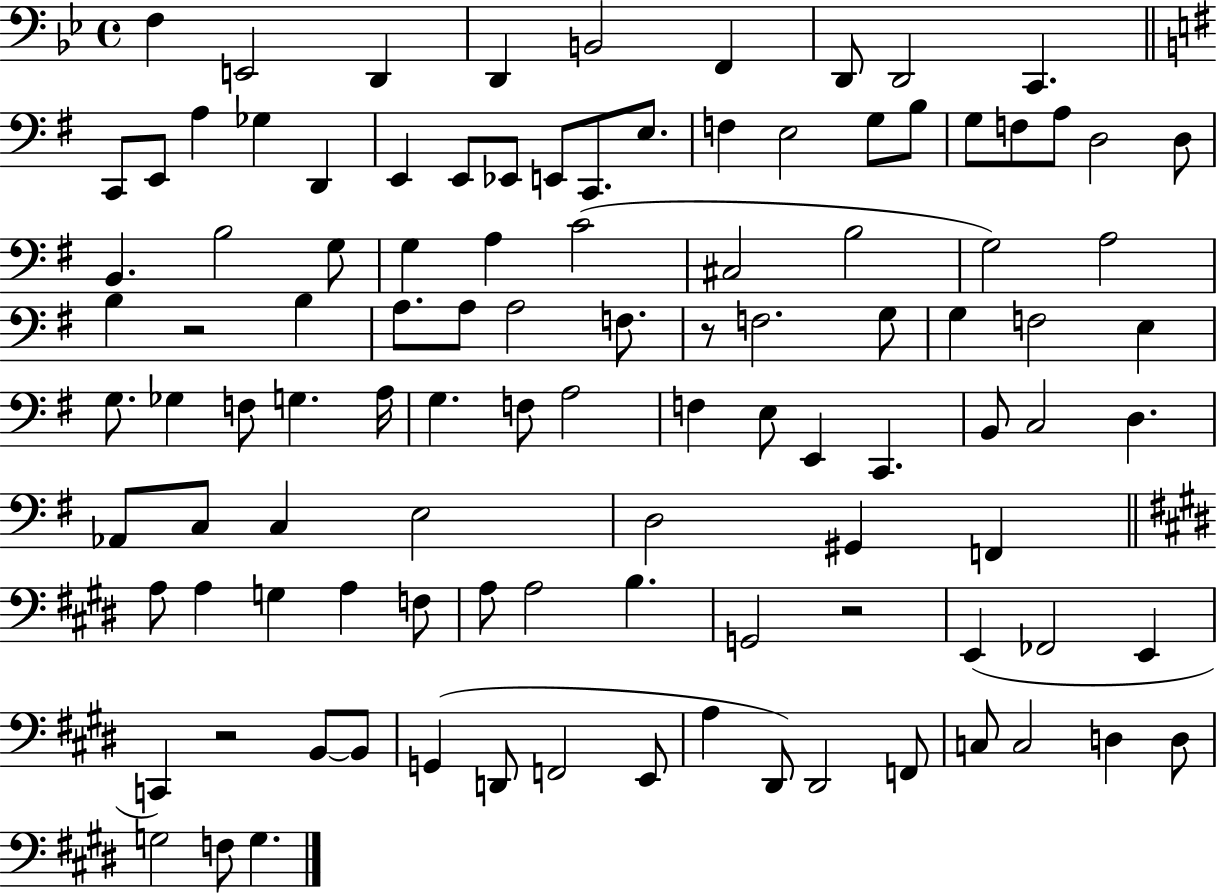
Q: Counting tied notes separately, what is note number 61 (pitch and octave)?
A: E2